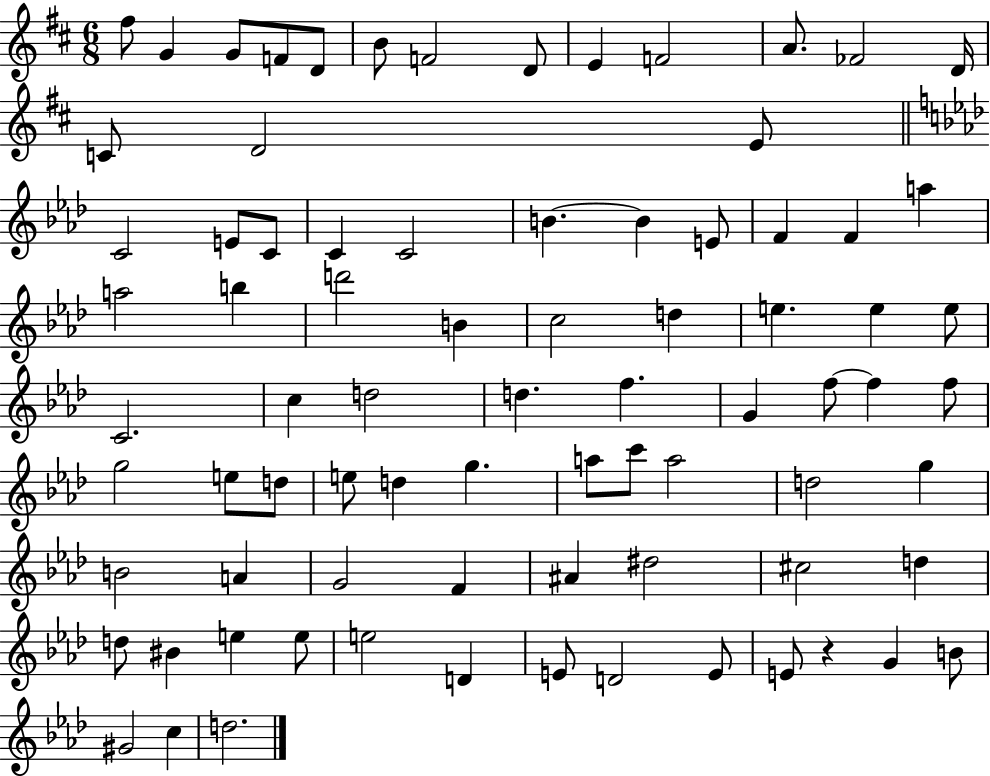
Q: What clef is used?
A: treble